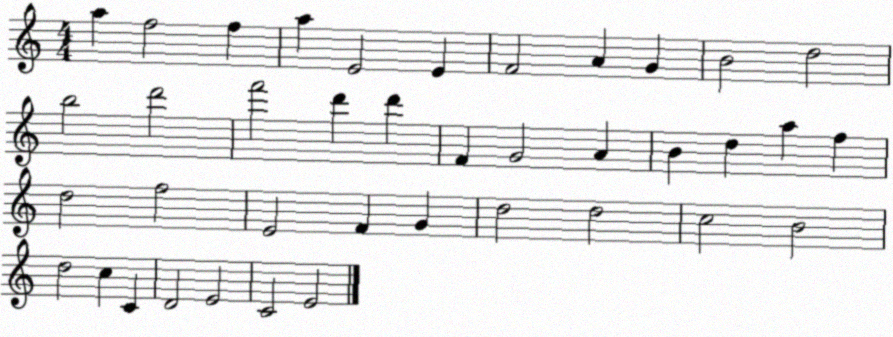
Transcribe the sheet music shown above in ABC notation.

X:1
T:
M:4/4
L:1/8
K:C
a2 f4 f2 | a2 E4 E2 | F4 A2 G2 | B4 d4 |
b4 d'4 | f'4 d'2 d'2 | F2 G4 A2 | B2 d2 a2 f2 |
d4 f4 | E4 F2 G2 | d4 d4 | c4 B4 |
d4 c2 C2 | D4 E4 | C4 E4 |]